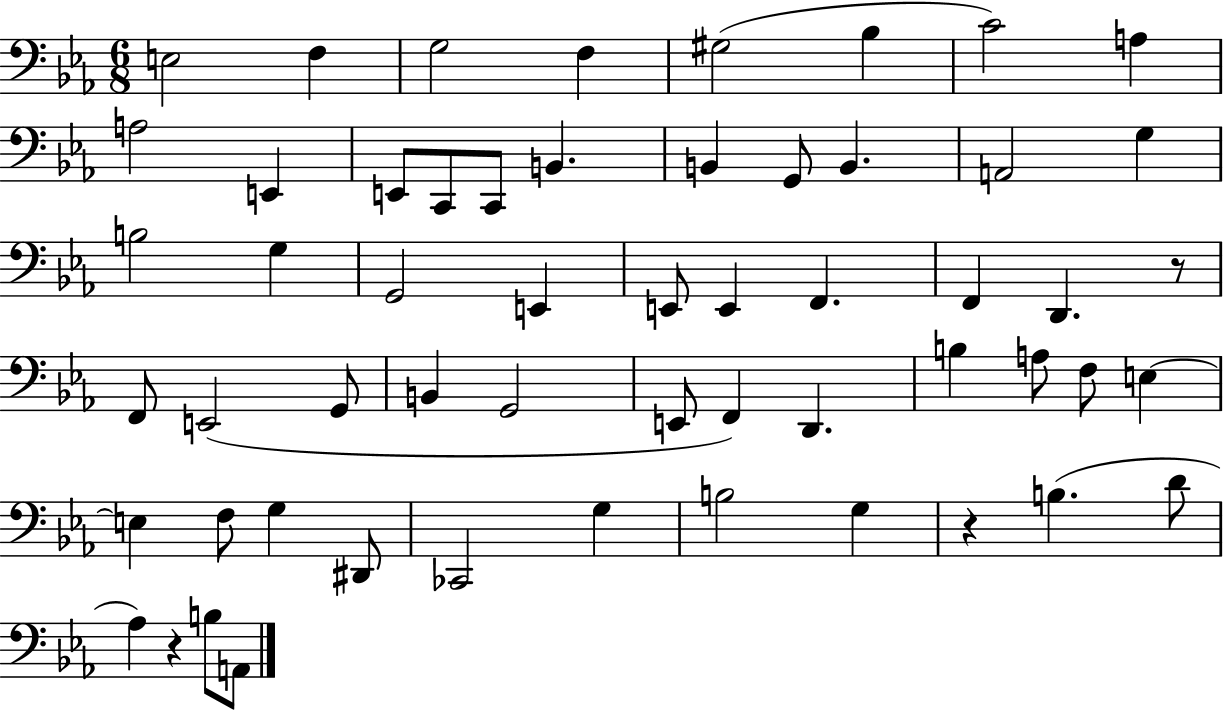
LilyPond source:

{
  \clef bass
  \numericTimeSignature
  \time 6/8
  \key ees \major
  e2 f4 | g2 f4 | gis2( bes4 | c'2) a4 | \break a2 e,4 | e,8 c,8 c,8 b,4. | b,4 g,8 b,4. | a,2 g4 | \break b2 g4 | g,2 e,4 | e,8 e,4 f,4. | f,4 d,4. r8 | \break f,8 e,2( g,8 | b,4 g,2 | e,8 f,4) d,4. | b4 a8 f8 e4~ | \break e4 f8 g4 dis,8 | ces,2 g4 | b2 g4 | r4 b4.( d'8 | \break aes4) r4 b8 a,8 | \bar "|."
}